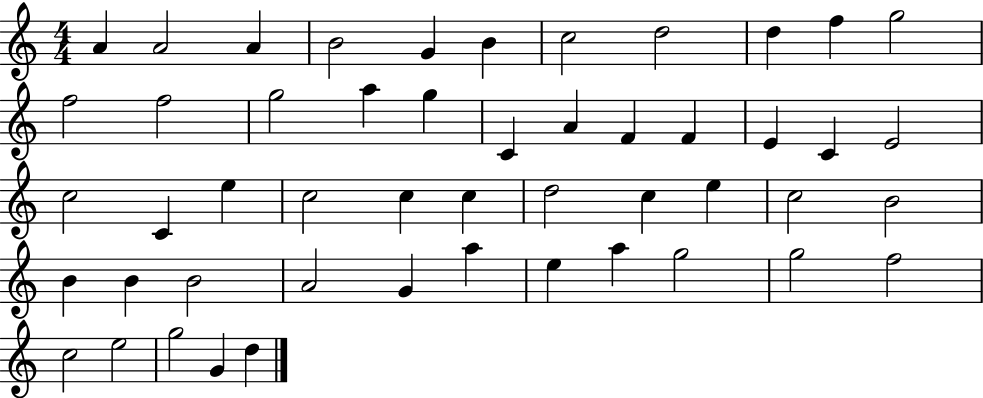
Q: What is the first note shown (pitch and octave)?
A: A4